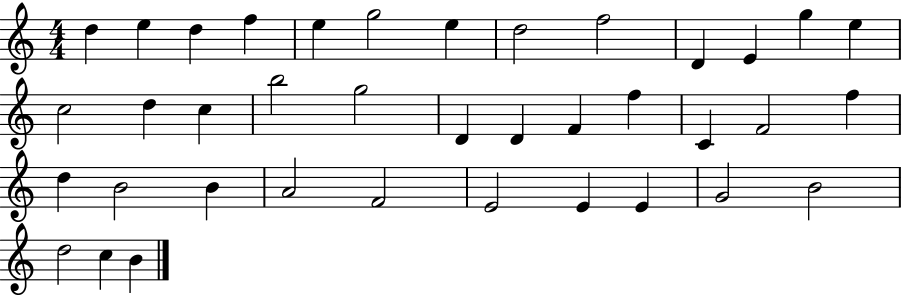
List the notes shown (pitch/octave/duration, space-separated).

D5/q E5/q D5/q F5/q E5/q G5/h E5/q D5/h F5/h D4/q E4/q G5/q E5/q C5/h D5/q C5/q B5/h G5/h D4/q D4/q F4/q F5/q C4/q F4/h F5/q D5/q B4/h B4/q A4/h F4/h E4/h E4/q E4/q G4/h B4/h D5/h C5/q B4/q